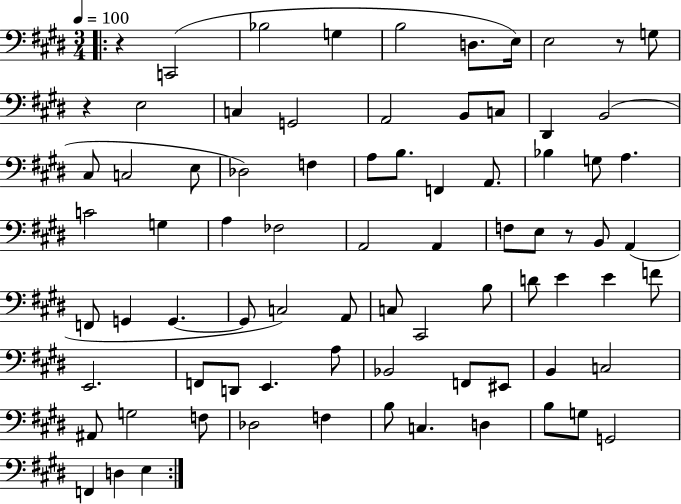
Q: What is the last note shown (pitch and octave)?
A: E3